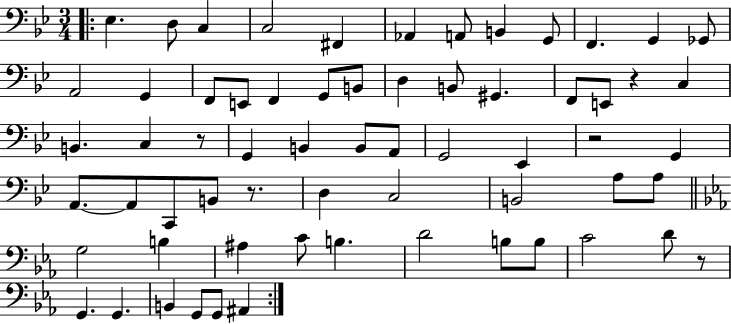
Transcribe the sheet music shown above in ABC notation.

X:1
T:
M:3/4
L:1/8
K:Bb clef=bass
|: E,3 D, C,2 | C,4 ^F,,2 | _A,,2 =A,, =B,,2 G,, | F,,3 G,,2 _G,, |
A,,4 G,,2 | F,, =E,, F,,2 G,, =B,, | D,2 =B,, ^G,,3 | F,, =E,, z2 C,2 |
=B,,3 C,2 z | G,,2 =B,,2 =B,, A,, | G,,4 E,,2 | z4 G,,2 |
A,,3/2- A,, C,, =B,, z3/2 | D,2 C,4 | =B,,4 A, A, ||
K:Cm clef=bass
G,4 =B,2 | ^A,2 C =B,3 | D4 =B, =B, | C4 D z |
G,,3 G,,3 | =B,,2 G,, G,, ^A,,2 :|